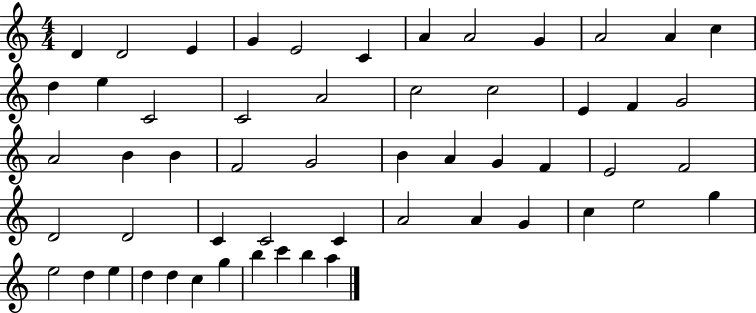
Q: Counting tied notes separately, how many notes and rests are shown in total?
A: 55